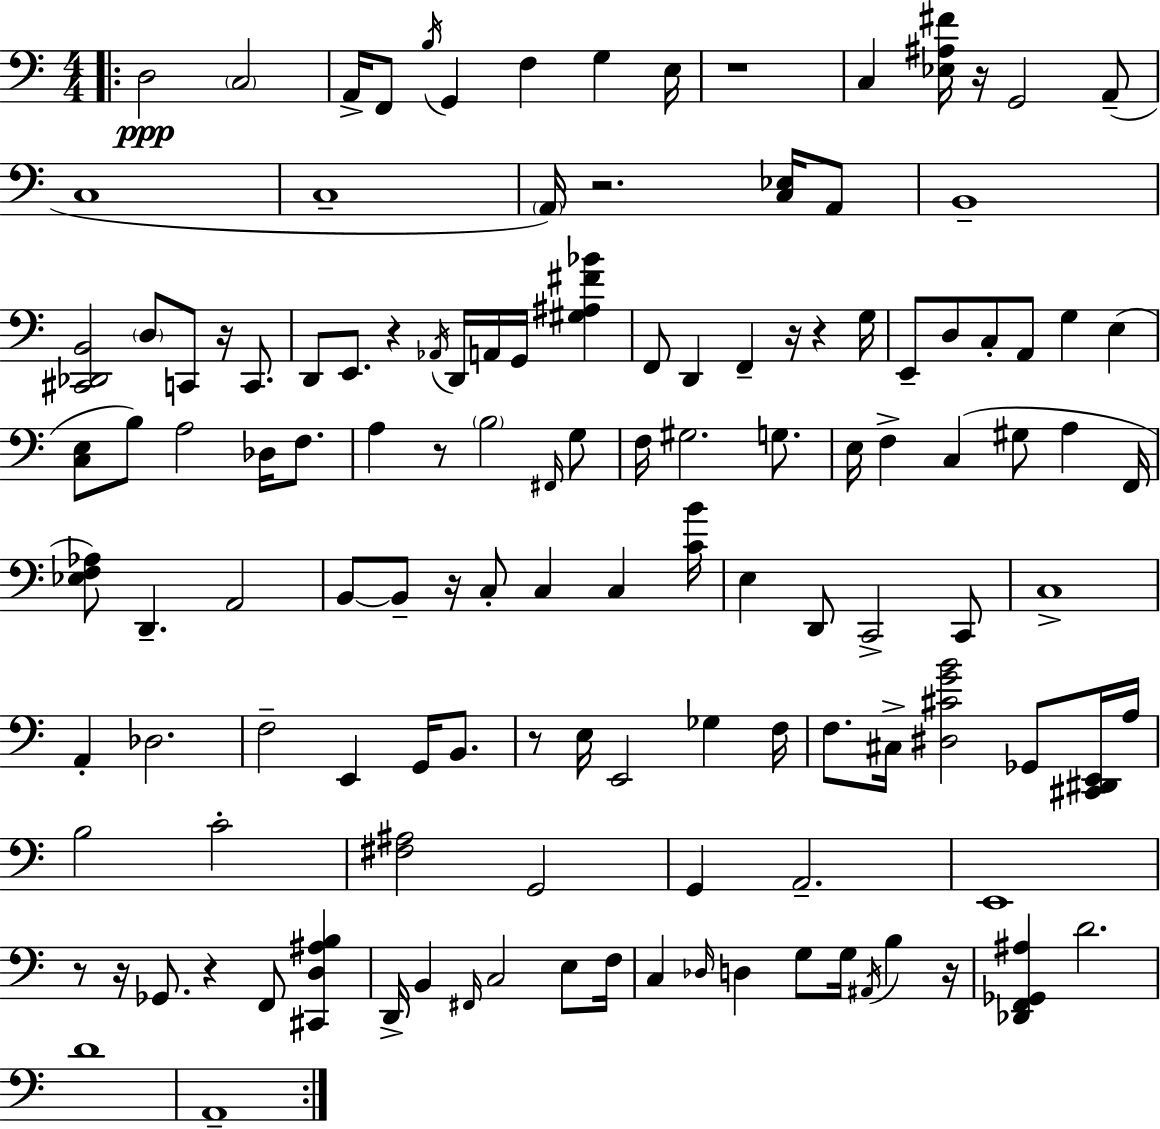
X:1
T:
M:4/4
L:1/8
K:Am clef=bass
|: !ppp!D,4 C,4 | !accent!A,,/2 F,, {/B,/2} G,,2 F,2 G,2 E,/2 | z8 | C,2 [_E,^A,^F]/2 z/2 G,,4 (!tenuto!=A,, |
C,8 | !tenuto!C,8 | A,,/2) z6 [C,_E,]/2 A,, | !tenuto!B,,8 |
[^C,,_D,,B,,]4 =D, =C,, z/2 =C,,3/2 | D,, E,,3/2 z2 {/_A,,/2} D,,/2 =A,,/2 G,,/2 [^G,^A,^F_B]2 | F,, D,,2 !tenuto!F,,2 z/2 z2 G,/2 | !tenuto!E,, D, .C, A,, G,2 (E,2 |
[C,E,] B,) A,4 _D,/2 F,3/2 | A,2 z B,4 {^F,,/2} G, | F,/2 ^G,6 =G,3/2 | E,/2 !accent!F,2 (C,2 ^G, A,2 F,,/2 |
[_E,F,_A,]) !tenuto!D,,3 =A,,4 | B,,- !tenuto!B,, z/2 .C, C,2 C,2 [CB]/2 | E,2 D,, !accent!C,,4 C,, | !accent!C,8 |
.A,,2 _D,6 | !tenuto!F,4 E,,2 G,,/2 B,,3/2 | z E,/2 E,,4 _G,2 F,/2 | F,3/2 !accent!^C,/2 [^D,^CGB]4 _G,, [^C,,^D,,E,,]/2 A,/2 |
B,4 .C4 | [^F,^A,]4 G,,4 | G,,2 !tenuto!A,,6 | E,,8 |
z z/2 _G,,3/2 z2 F,, [^C,,D,^A,B,]2 | !accent!D,,/2 B,,2 {^F,,/2} C,4 E, =F,/2 | C,2 {_D,/2} =D,2 G, G,/2 {/^A,,/2} B,2 z/2 | [_D,,F,,_G,,^A,]2 =D6 |
D8 | !tenuto!A,,8 :|